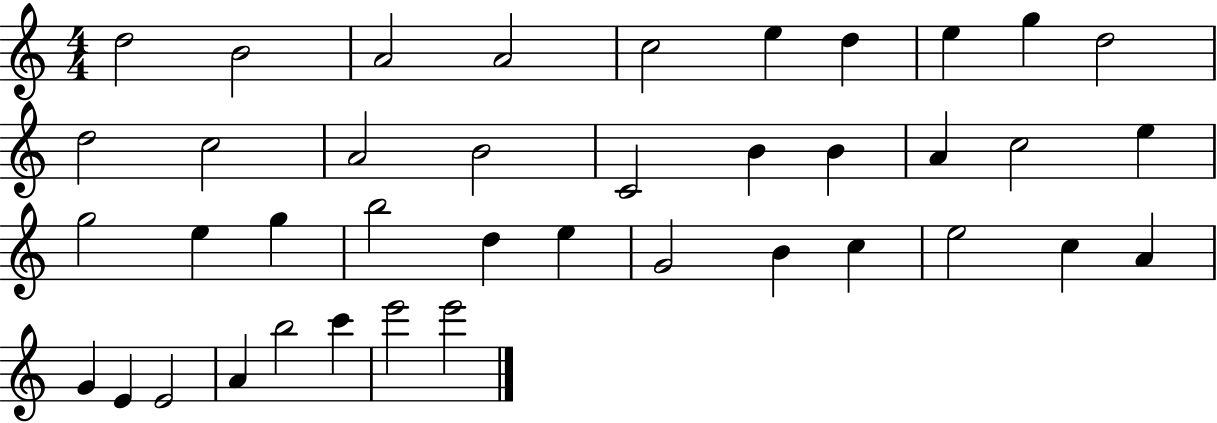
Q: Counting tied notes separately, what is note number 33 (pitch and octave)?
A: G4